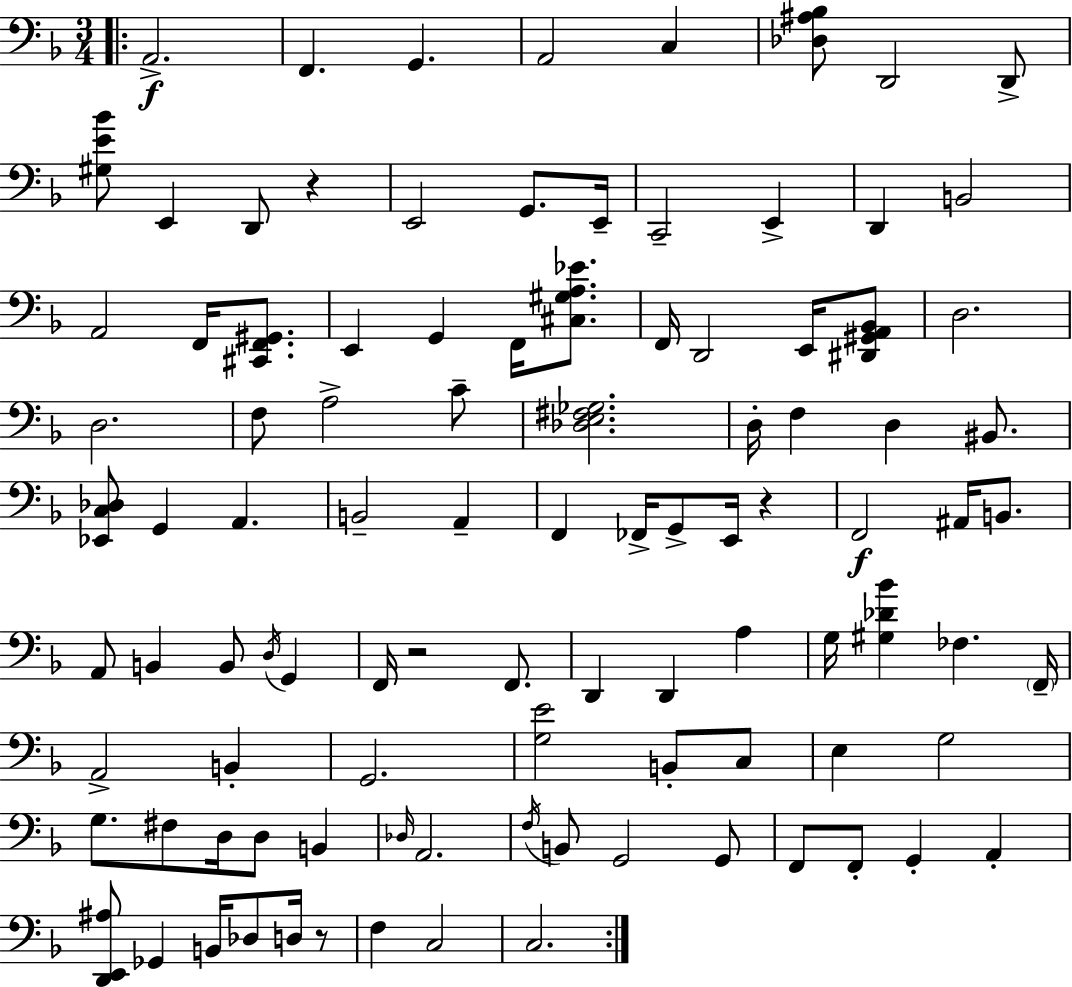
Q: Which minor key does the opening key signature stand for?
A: D minor